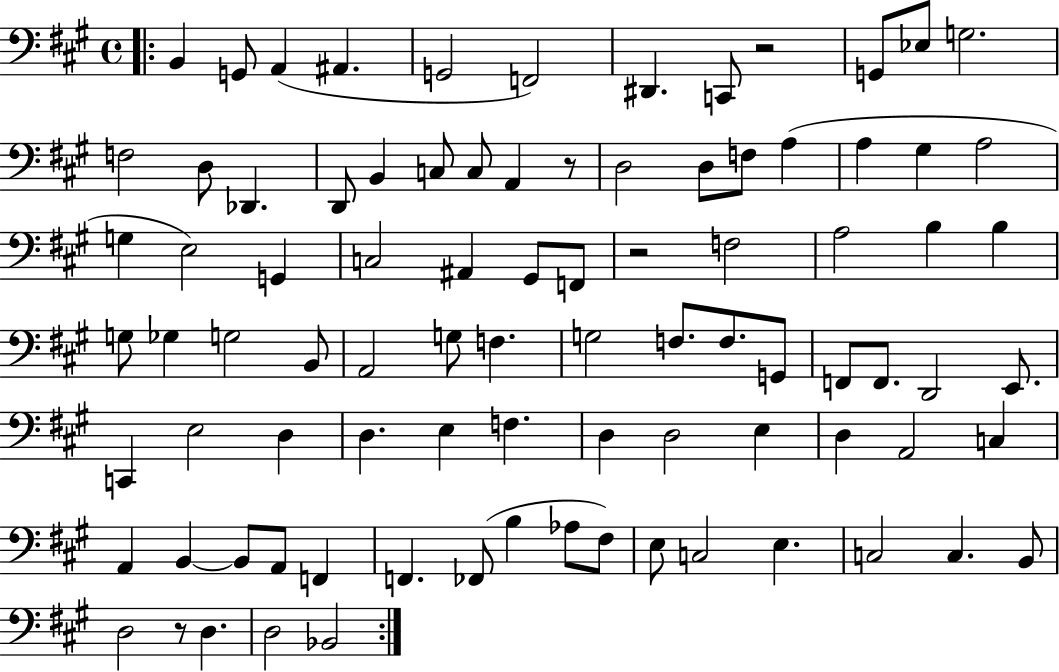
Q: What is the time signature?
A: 4/4